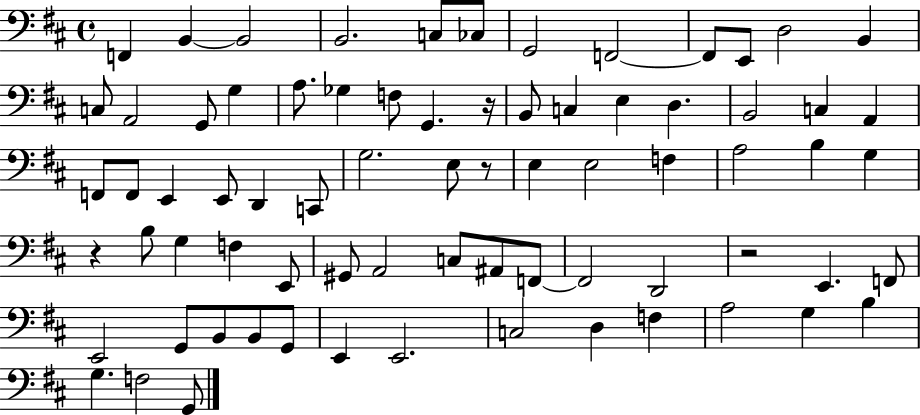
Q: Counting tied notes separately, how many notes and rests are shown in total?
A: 74